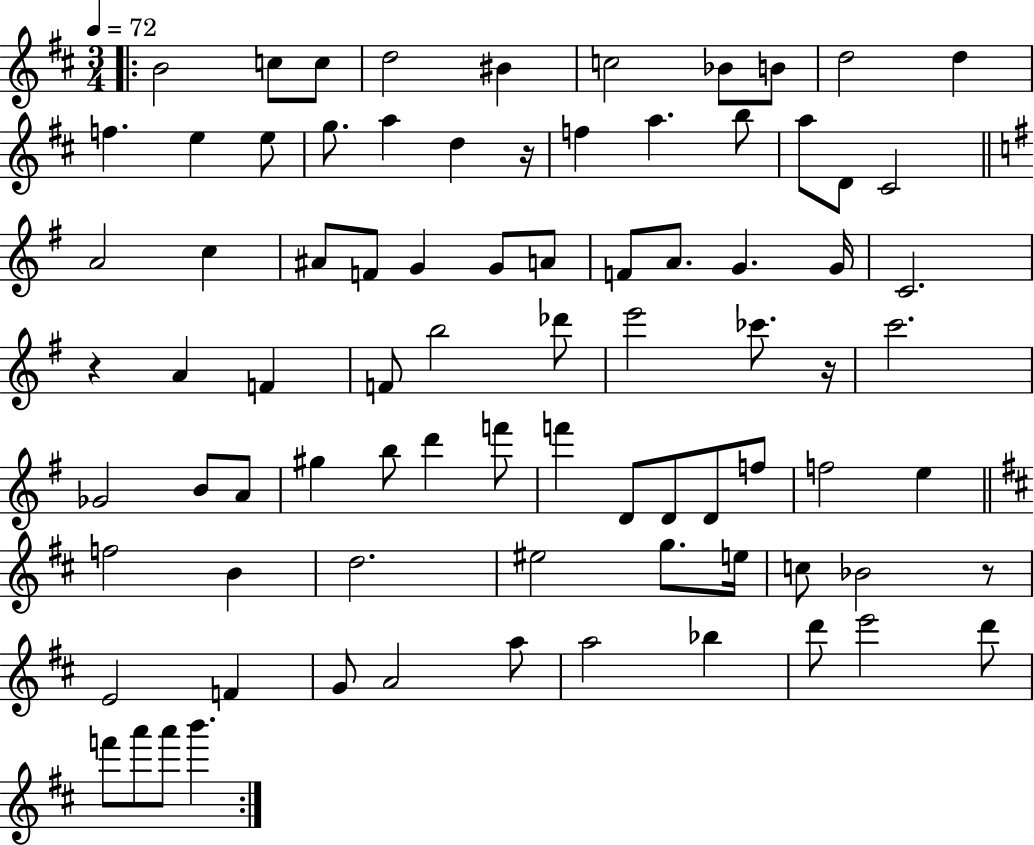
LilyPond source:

{
  \clef treble
  \numericTimeSignature
  \time 3/4
  \key d \major
  \tempo 4 = 72
  \repeat volta 2 { \bar ".|:" b'2 c''8 c''8 | d''2 bis'4 | c''2 bes'8 b'8 | d''2 d''4 | \break f''4. e''4 e''8 | g''8. a''4 d''4 r16 | f''4 a''4. b''8 | a''8 d'8 cis'2 | \break \bar "||" \break \key g \major a'2 c''4 | ais'8 f'8 g'4 g'8 a'8 | f'8 a'8. g'4. g'16 | c'2. | \break r4 a'4 f'4 | f'8 b''2 des'''8 | e'''2 ces'''8. r16 | c'''2. | \break ges'2 b'8 a'8 | gis''4 b''8 d'''4 f'''8 | f'''4 d'8 d'8 d'8 f''8 | f''2 e''4 | \break \bar "||" \break \key d \major f''2 b'4 | d''2. | eis''2 g''8. e''16 | c''8 bes'2 r8 | \break e'2 f'4 | g'8 a'2 a''8 | a''2 bes''4 | d'''8 e'''2 d'''8 | \break f'''8 a'''8 a'''8 b'''4. | }
}